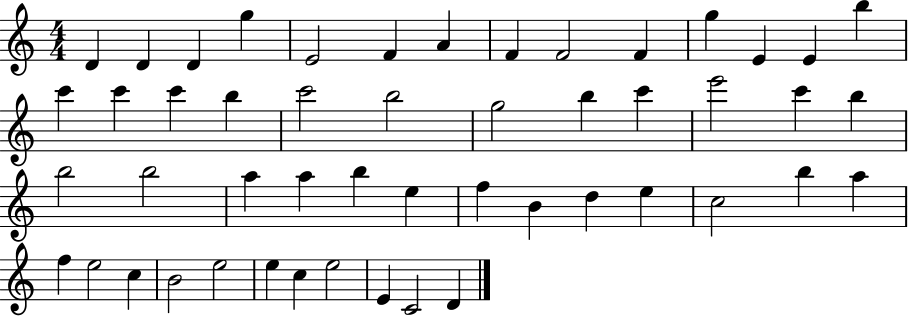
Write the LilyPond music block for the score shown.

{
  \clef treble
  \numericTimeSignature
  \time 4/4
  \key c \major
  d'4 d'4 d'4 g''4 | e'2 f'4 a'4 | f'4 f'2 f'4 | g''4 e'4 e'4 b''4 | \break c'''4 c'''4 c'''4 b''4 | c'''2 b''2 | g''2 b''4 c'''4 | e'''2 c'''4 b''4 | \break b''2 b''2 | a''4 a''4 b''4 e''4 | f''4 b'4 d''4 e''4 | c''2 b''4 a''4 | \break f''4 e''2 c''4 | b'2 e''2 | e''4 c''4 e''2 | e'4 c'2 d'4 | \break \bar "|."
}